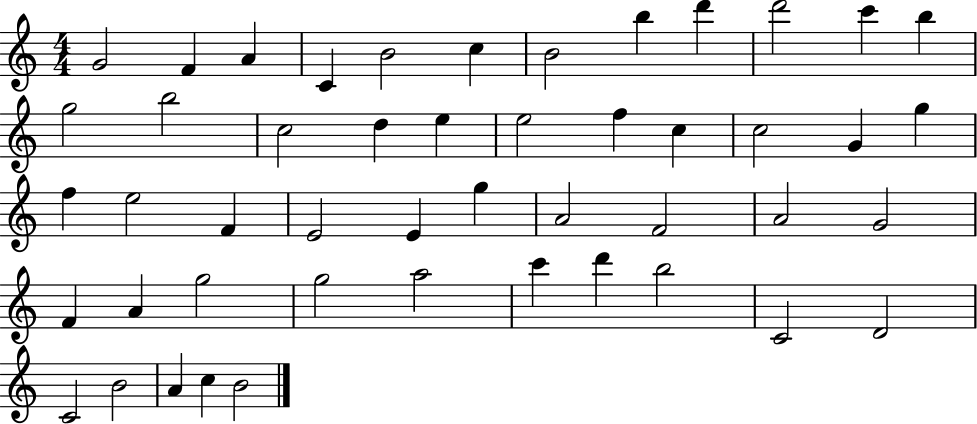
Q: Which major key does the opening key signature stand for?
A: C major